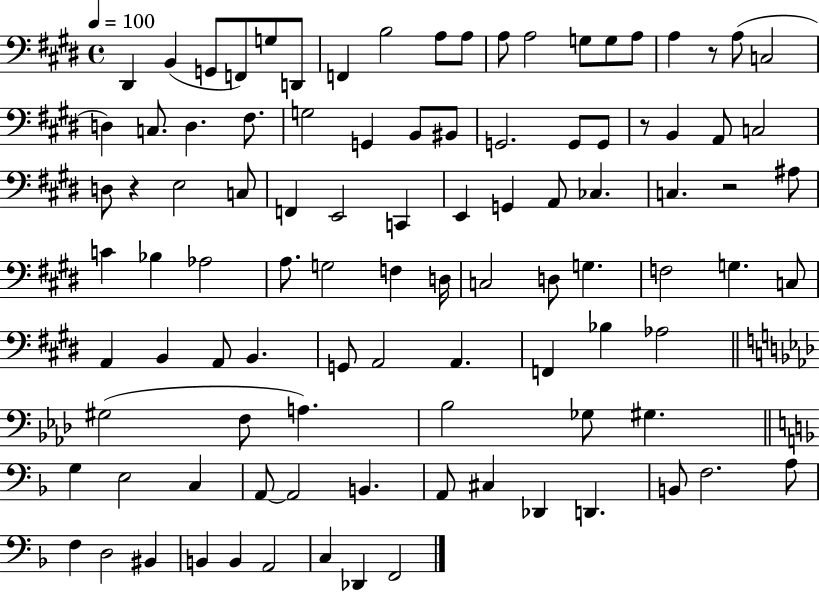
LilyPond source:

{
  \clef bass
  \time 4/4
  \defaultTimeSignature
  \key e \major
  \tempo 4 = 100
  dis,4 b,4( g,8 f,8) g8 d,8 | f,4 b2 a8 a8 | a8 a2 g8 g8 a8 | a4 r8 a8( c2 | \break d4) c8. d4. fis8. | g2 g,4 b,8 bis,8 | g,2. g,8 g,8 | r8 b,4 a,8 c2 | \break d8 r4 e2 c8 | f,4 e,2 c,4 | e,4 g,4 a,8 ces4. | c4. r2 ais8 | \break c'4 bes4 aes2 | a8. g2 f4 d16 | c2 d8 g4. | f2 g4. c8 | \break a,4 b,4 a,8 b,4. | g,8 a,2 a,4. | f,4 bes4 aes2 | \bar "||" \break \key aes \major gis2( f8 a4.) | bes2 ges8 gis4. | \bar "||" \break \key f \major g4 e2 c4 | a,8~ a,2 b,4. | a,8 cis4 des,4 d,4. | b,8 f2. a8 | \break f4 d2 bis,4 | b,4 b,4 a,2 | c4 des,4 f,2 | \bar "|."
}